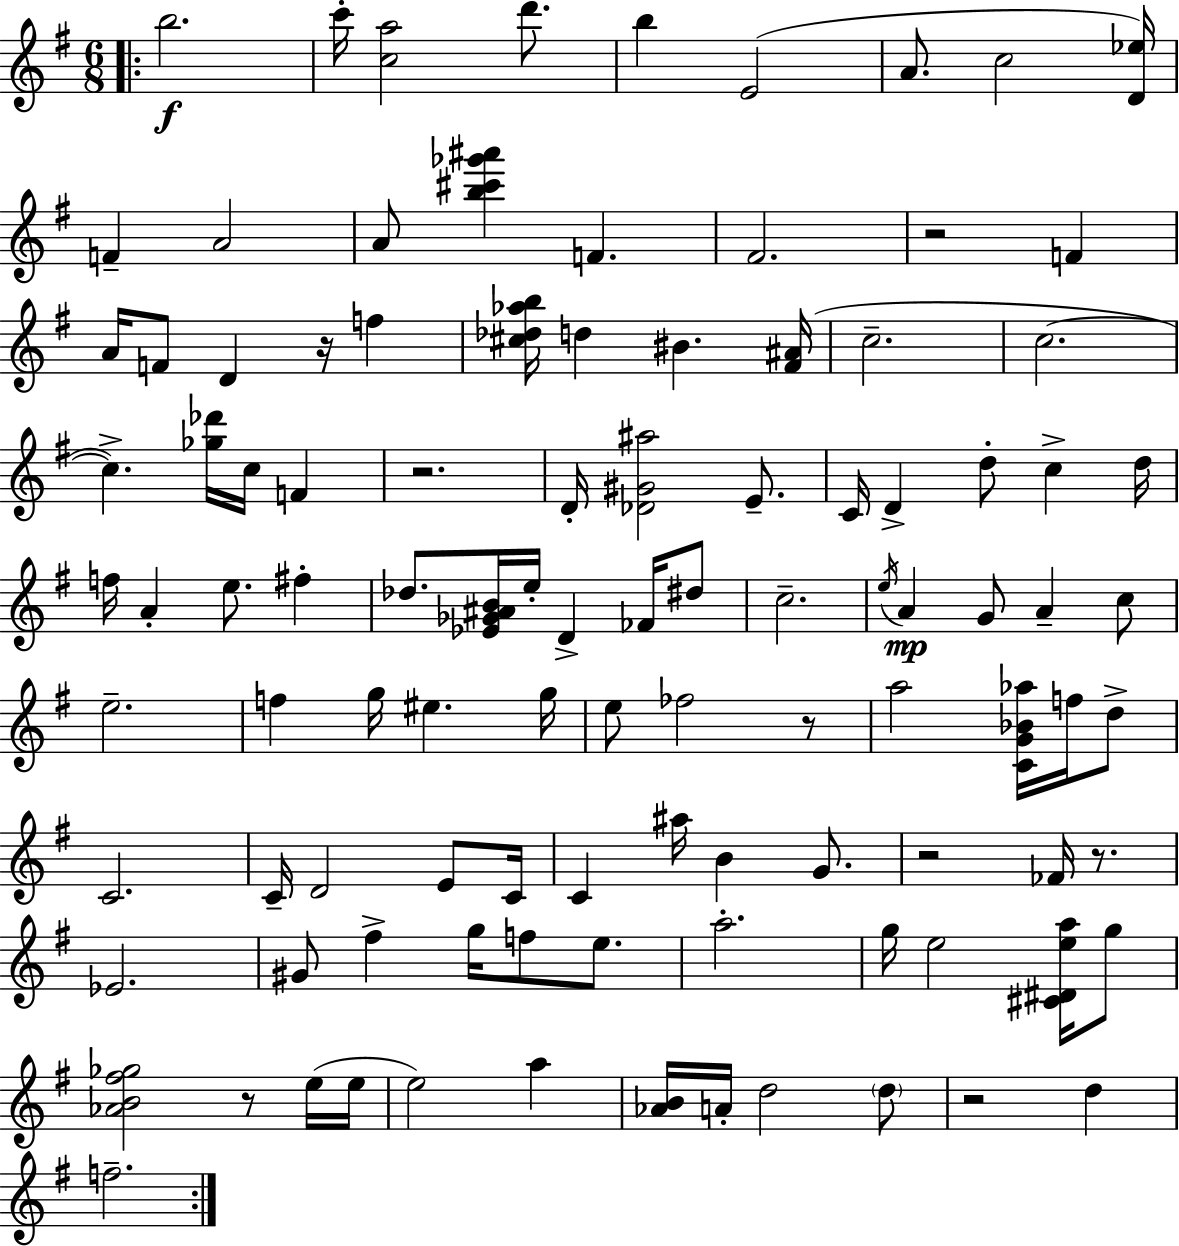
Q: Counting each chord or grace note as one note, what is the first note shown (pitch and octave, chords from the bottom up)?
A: B5